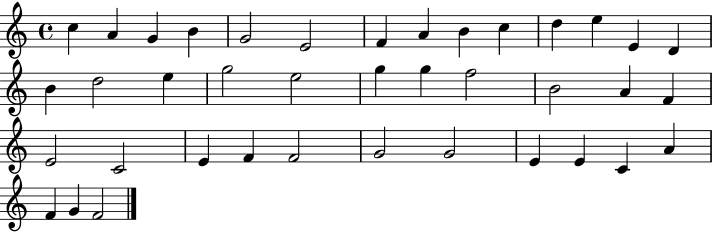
X:1
T:
M:C
L:1/8
K:C
c2 A2 G2 B2 | G4 E4 | F2 A2 B2 c2 | d2 e2 E2 D2 |
B2 d4 e2 | g4 e4 | g2 g2 f4 | B4 A2 F2 |
E4 C4 | E2 F2 F4 | G4 G4 | E2 E2 C2 A2 |
F2 G2 F4 |]